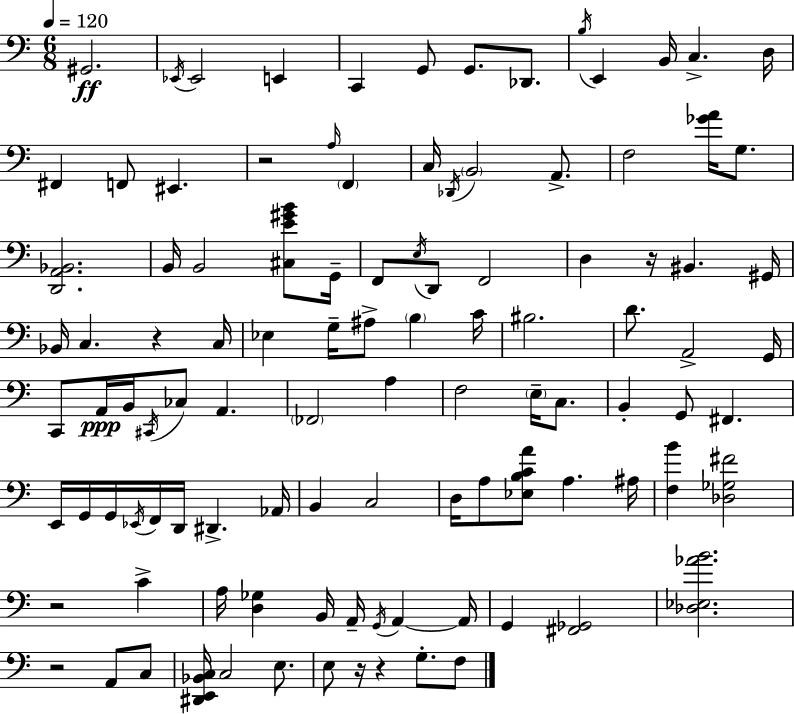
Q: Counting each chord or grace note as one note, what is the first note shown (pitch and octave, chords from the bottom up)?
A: G#2